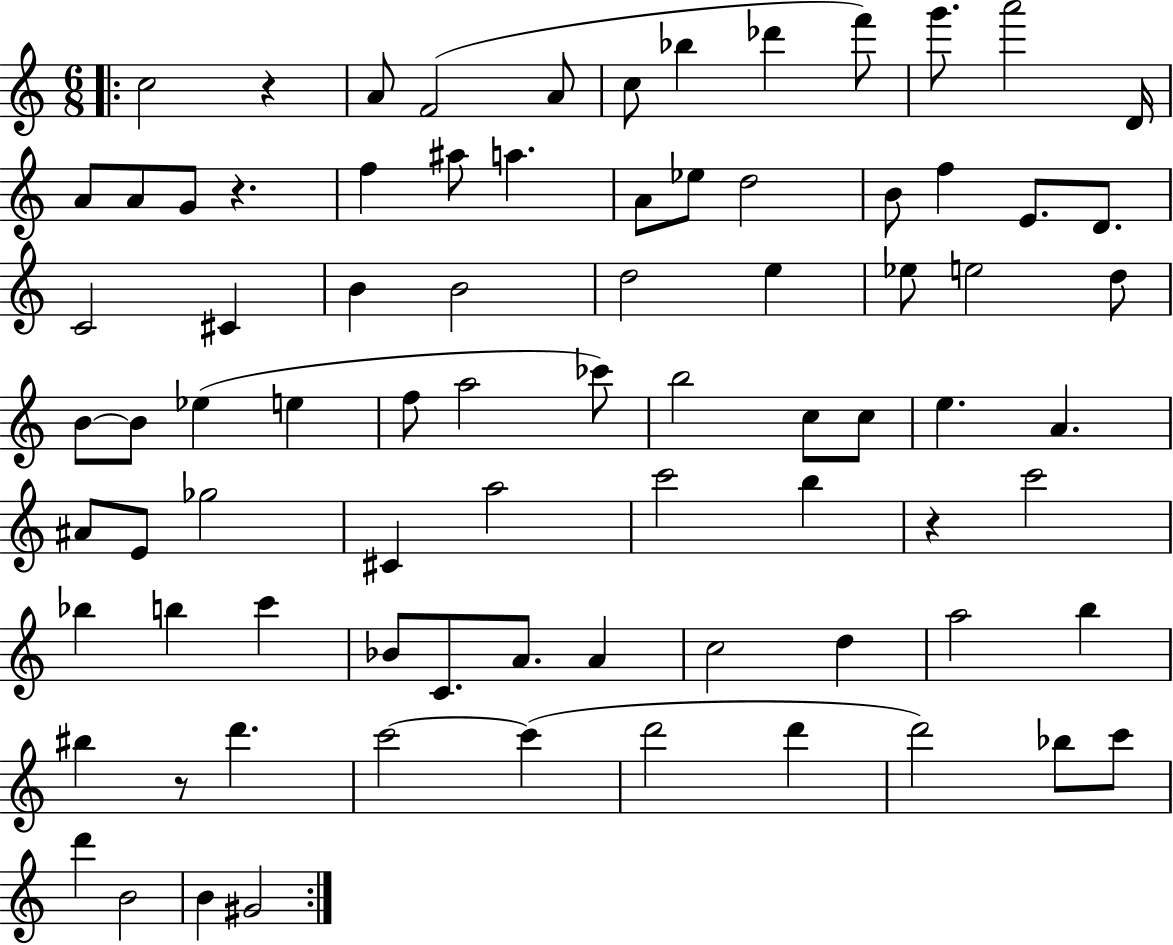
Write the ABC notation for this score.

X:1
T:
M:6/8
L:1/8
K:C
|: c4 z2 | A (F4 A | c _b2 _d'2 f') | g'3/2 a'4 D/2 |
A A G z3 | f2 ^a =a3 | A _e d4 | B f2 E3/2 D3/2 |
C4 ^C2 | B2 B4 | d4 e2 | _e =e4 d |
B- B (_e2 =e2 | f a4 _c') | b4 c c | e3 A3 |
^A E _g4 | ^C2 a4 | c'4 b2 | z2 c'4 |
_b2 =b2 c'2 | _B C3/2 A3/2 A2 | c4 d2 | a4 b2 |
^b2 z d'3 | c'4- (c'2 | d'4 d'2 | d'4) _b c' |
d'2 B4 | B2 ^G4 :|